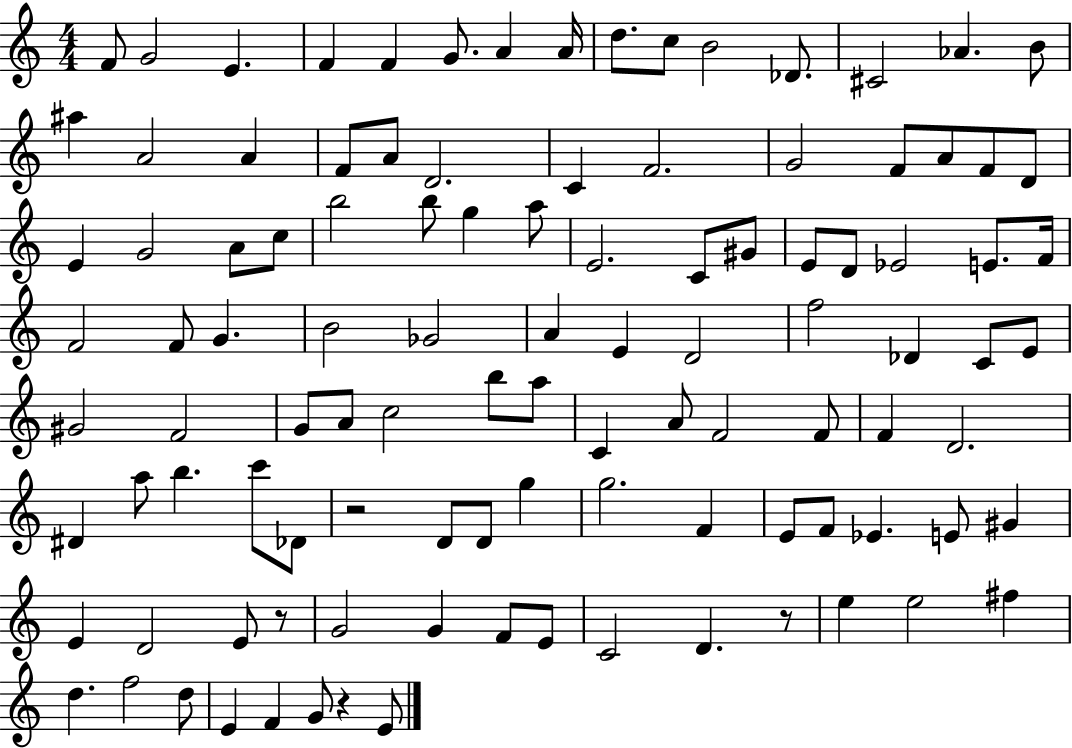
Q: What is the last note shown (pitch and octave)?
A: E4